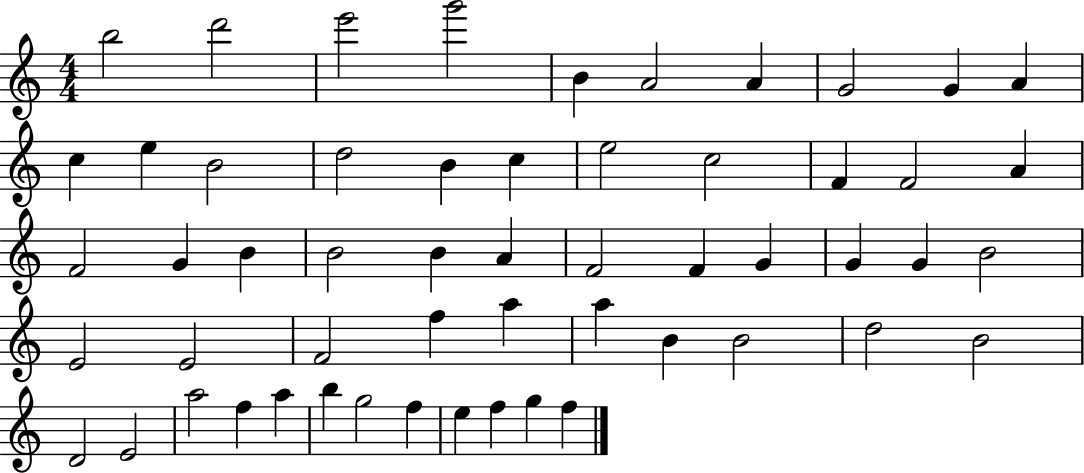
{
  \clef treble
  \numericTimeSignature
  \time 4/4
  \key c \major
  b''2 d'''2 | e'''2 g'''2 | b'4 a'2 a'4 | g'2 g'4 a'4 | \break c''4 e''4 b'2 | d''2 b'4 c''4 | e''2 c''2 | f'4 f'2 a'4 | \break f'2 g'4 b'4 | b'2 b'4 a'4 | f'2 f'4 g'4 | g'4 g'4 b'2 | \break e'2 e'2 | f'2 f''4 a''4 | a''4 b'4 b'2 | d''2 b'2 | \break d'2 e'2 | a''2 f''4 a''4 | b''4 g''2 f''4 | e''4 f''4 g''4 f''4 | \break \bar "|."
}